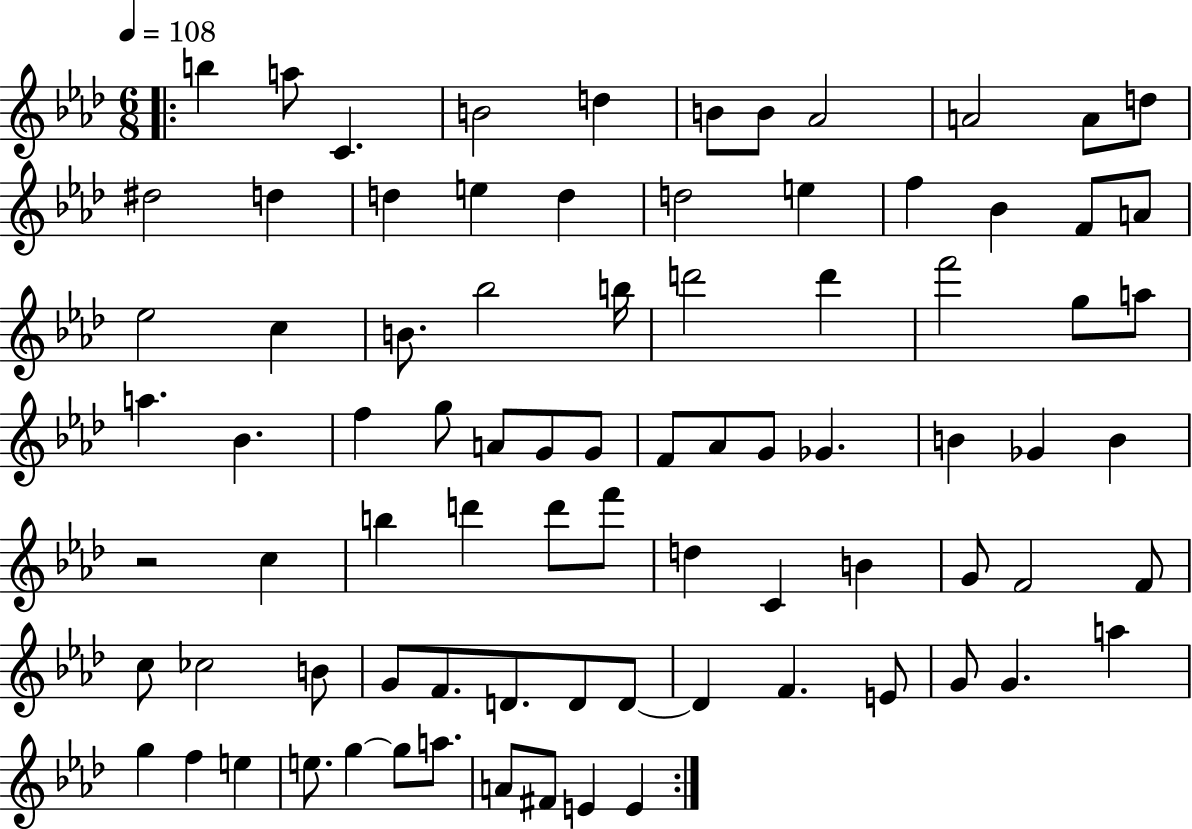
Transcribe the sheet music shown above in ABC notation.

X:1
T:
M:6/8
L:1/8
Q:1/4=108
K:Ab
|: =b2 =a C3 | =B4 =d2 | =B =B A4 | =A4 =A =d |
^d4 =d2 | =d2 =e2 =d2 | =d4 =e2 | f2 B2 F =A |
e4 c2 | =B3/2 _b4 =b/2 | =d'4 =d'2 | f'4 g =a |
=a3 B3 | f2 g =A G G | F A G _G3 | =B2 _G2 =B2 |
z4 c2 | =b2 =d'2 =d' f' | =d2 C2 =B2 | G F4 F |
c _c4 =B | G F3/2 =D3/2 =D =D- | =D2 F3 =E | G G3 =a2 |
g2 f2 =e2 | =e3/2 g2- g =a3/2 | =A ^F =E2 =E2 :|